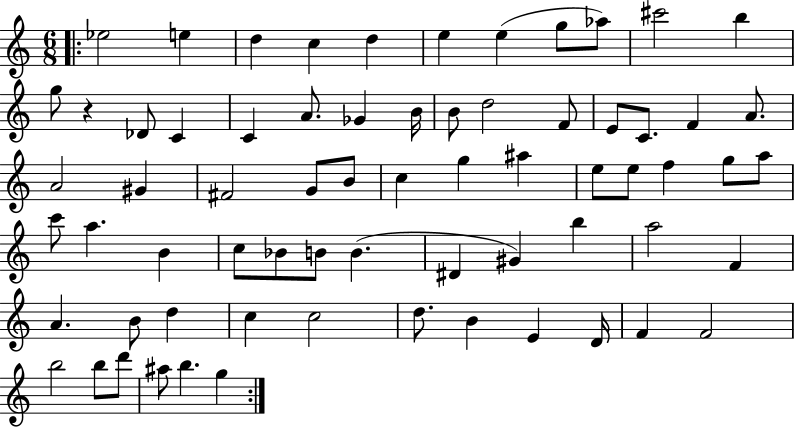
Eb5/h E5/q D5/q C5/q D5/q E5/q E5/q G5/e Ab5/e C#6/h B5/q G5/e R/q Db4/e C4/q C4/q A4/e. Gb4/q B4/s B4/e D5/h F4/e E4/e C4/e. F4/q A4/e. A4/h G#4/q F#4/h G4/e B4/e C5/q G5/q A#5/q E5/e E5/e F5/q G5/e A5/e C6/e A5/q. B4/q C5/e Bb4/e B4/e B4/q. D#4/q G#4/q B5/q A5/h F4/q A4/q. B4/e D5/q C5/q C5/h D5/e. B4/q E4/q D4/s F4/q F4/h B5/h B5/e D6/e A#5/e B5/q. G5/q